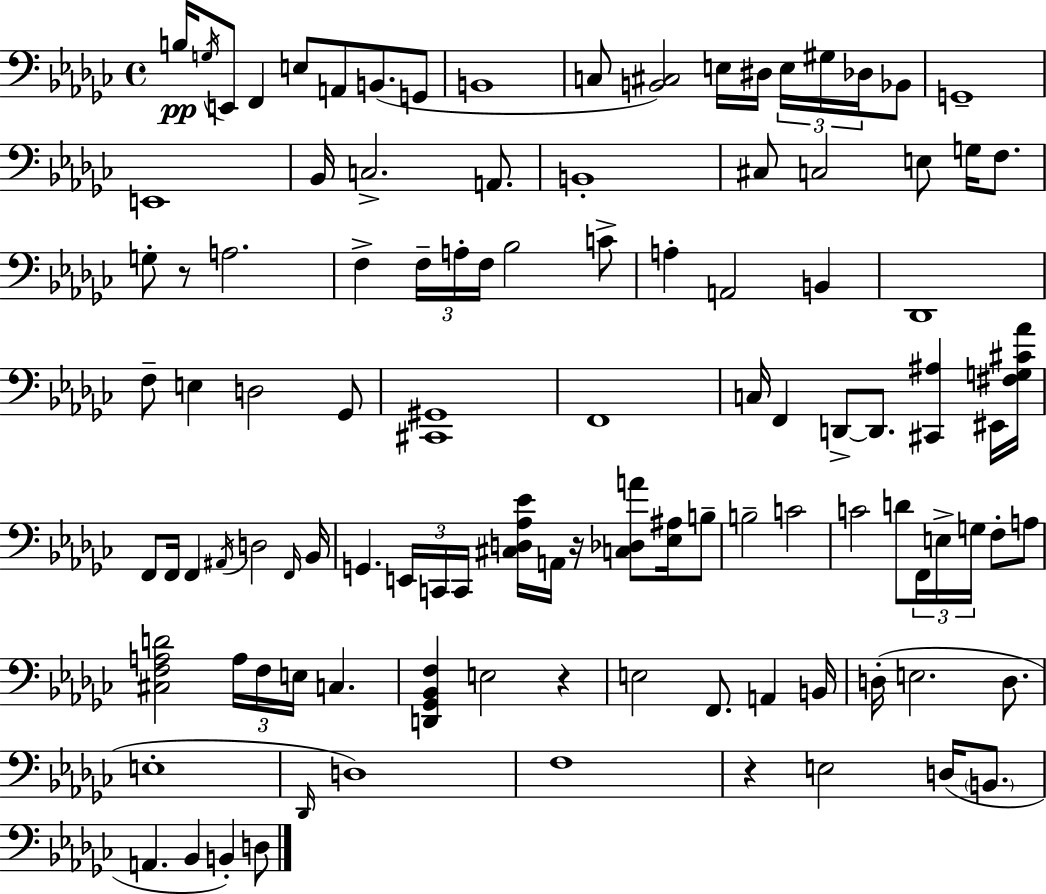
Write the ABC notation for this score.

X:1
T:
M:C
L:1/8
K:Ebm clef=bass
!pp!=B,/2 {/=G,/2} =E,, F,,2 =E, =A,, (=B,,3/2 =G,, | =B,,8 | =C, [=B,,^C,]4) =E,/2 ^D,/2 (3=E,/2 ^G,/2 _D,/2 _B,, | !tenuto!=G,,8 |
=E,,8 | B,,/2 !accent!=C,6 =A,,3/2 | .=B,,8 | ^C, =C,4 =E, =G,/2 F,3/2 |
.=G, z =A,6 | !accent!F,2 (3!tenuto!F,/2 .=A,/2 F,/2 B,4 !accent!=C | .=A,2 =A,,4 =B,,2 | D,,8 |
!tenuto!F, =E,2 =D,4 G,, | [^C,,^G,,]8 | F,,8 | =C,/2 F,,2 !accent!=D,,- =D,,3/2 [^C,,^A,]2 ^E,,/2 [^F,=G,^C_A]/2 |
F,, F,,/2 F,,2 {/^A,,/2} =D,4 {F,,/2} B,,/2 | =G,,3 (3=E,,/2 =C,,/2 =C,,/2 [^C,=D,A,_E]/2 =A,,/2 z/2 [=C,_D,=A] [_E,^A,]/2 !tenuto!=B, | !tenuto!=B,4 =C4 | =C4 =D (3F,,/2 !accent!=E,/2 =G,/2 .F, =A, |
[^C,F,=A,=D]4 (3=A,/2 F,/2 =E,/2 =C,3 | [=D,,G,,B,,F,]2 =E,4 z2 | =E,4 F,,3/2 =A,,2 =B,,/2 | (.=D,/2 =E,6 =D,3/2 |
.=E,8 | {D,,/2} =D,8) | F,8 | z2 =E,4 (=D,/2 =B,,3/2 |
=A,,3 B,,2 .=B,,2) =D, |]